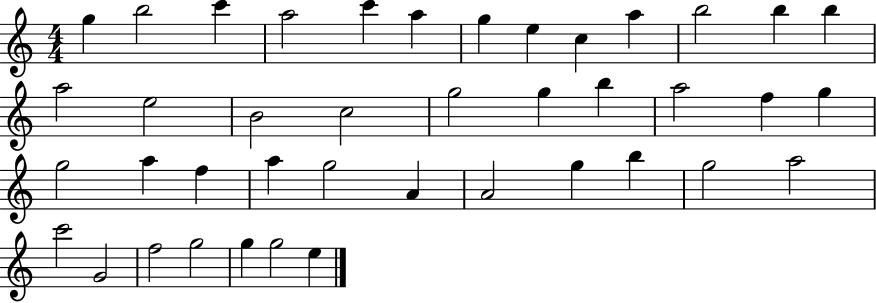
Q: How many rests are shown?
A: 0